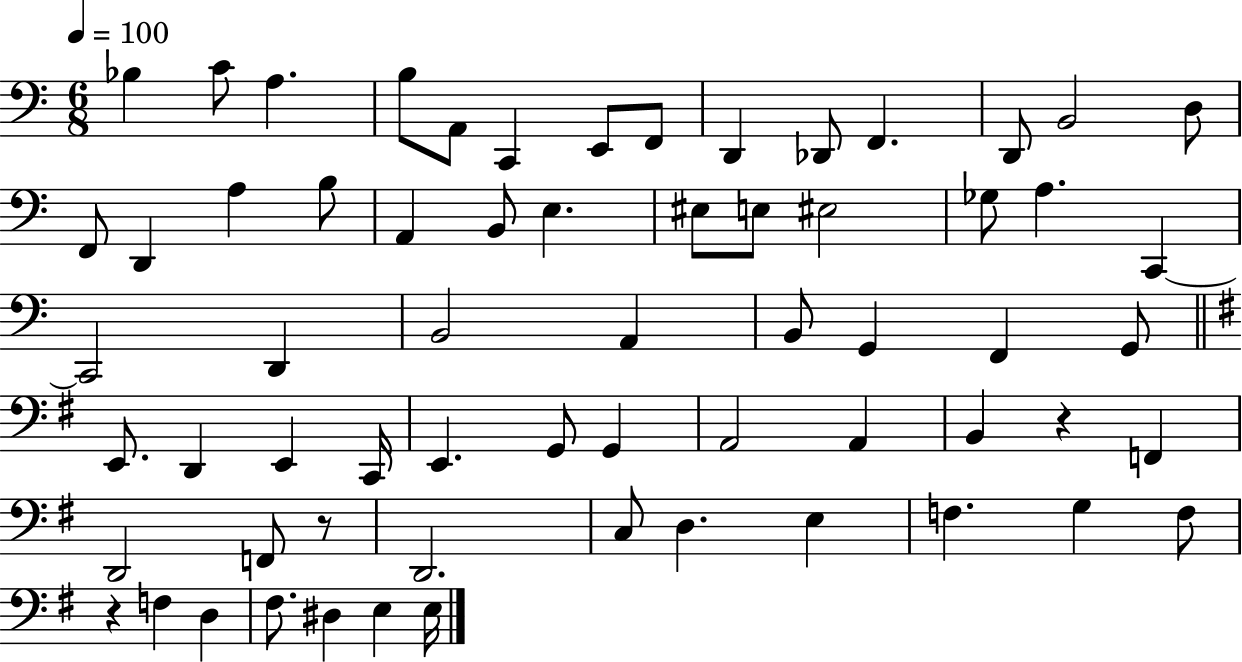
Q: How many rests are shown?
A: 3